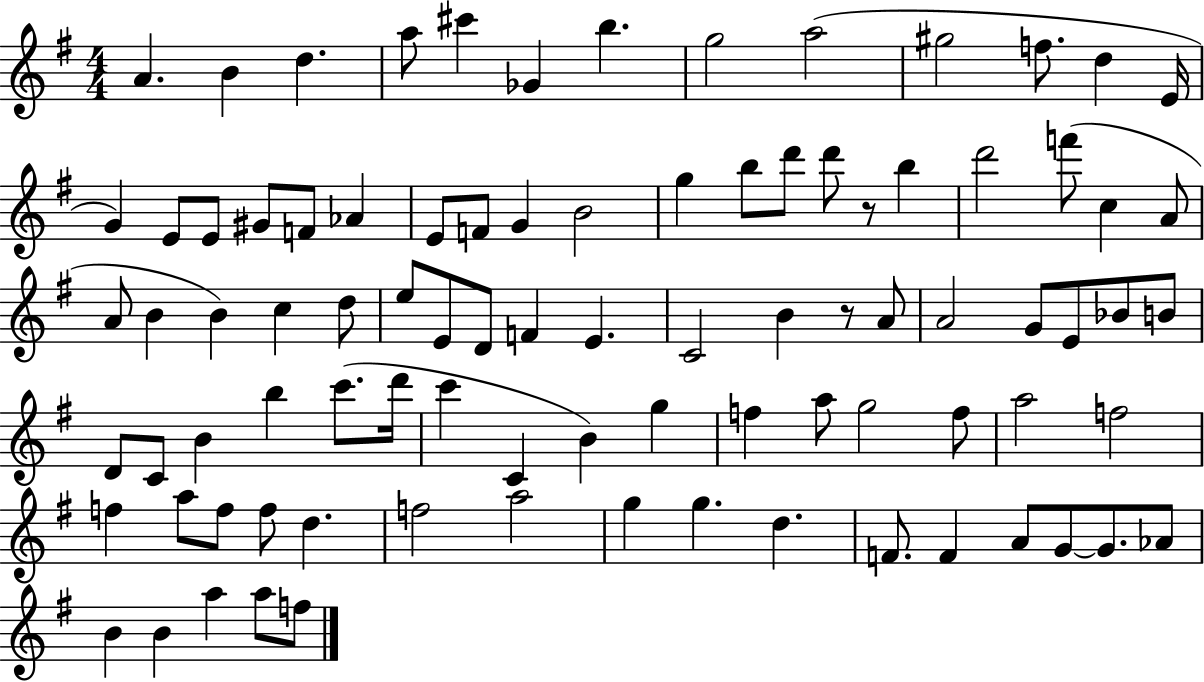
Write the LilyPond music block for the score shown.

{
  \clef treble
  \numericTimeSignature
  \time 4/4
  \key g \major
  a'4. b'4 d''4. | a''8 cis'''4 ges'4 b''4. | g''2 a''2( | gis''2 f''8. d''4 e'16 | \break g'4) e'8 e'8 gis'8 f'8 aes'4 | e'8 f'8 g'4 b'2 | g''4 b''8 d'''8 d'''8 r8 b''4 | d'''2 f'''8( c''4 a'8 | \break a'8 b'4 b'4) c''4 d''8 | e''8 e'8 d'8 f'4 e'4. | c'2 b'4 r8 a'8 | a'2 g'8 e'8 bes'8 b'8 | \break d'8 c'8 b'4 b''4 c'''8.( d'''16 | c'''4 c'4 b'4) g''4 | f''4 a''8 g''2 f''8 | a''2 f''2 | \break f''4 a''8 f''8 f''8 d''4. | f''2 a''2 | g''4 g''4. d''4. | f'8. f'4 a'8 g'8~ g'8. aes'8 | \break b'4 b'4 a''4 a''8 f''8 | \bar "|."
}